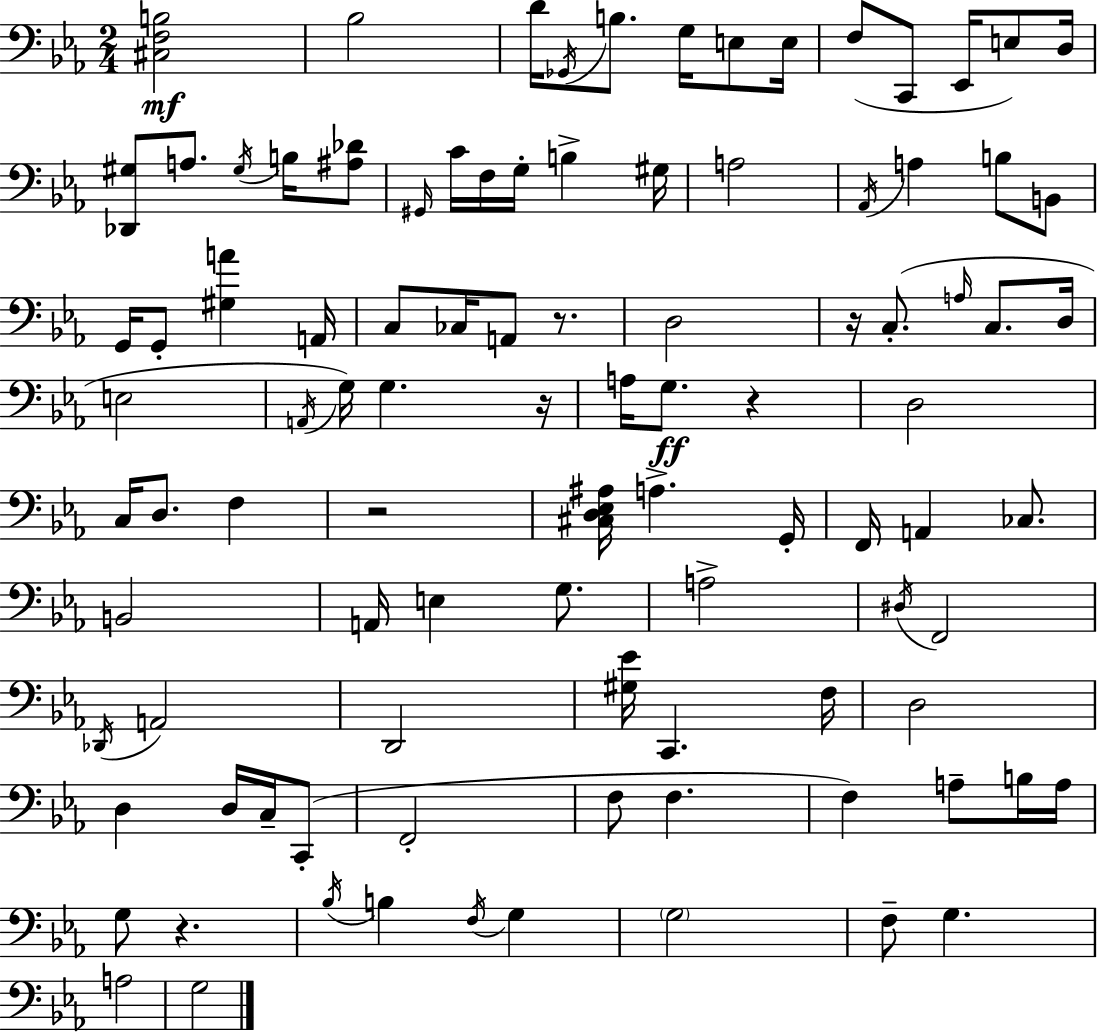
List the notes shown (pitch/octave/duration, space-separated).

[C#3,F3,B3]/h Bb3/h D4/s {Gb2/s} B3/e. G3/s E3/e E3/s F3/e C2/e Eb2/s E3/e D3/s [Db2,G#3]/e A3/e. {G#3/s} B3/s [A#3,Db4]/e {G#2/s} C4/s F3/s G3/s B3/q G#3/s A3/h {Ab2/s} A3/q B3/e B2/e G2/s G2/e [G#3,A4]/q A2/s C3/e Cb3/s A2/e R/e. D3/h R/s C3/e. {A3/s} C3/e. D3/s E3/h {A2/s} G3/s G3/q. R/s A3/s G3/e. R/q D3/h C3/s D3/e. F3/q R/h [C#3,D3,Eb3,A#3]/s A3/q. G2/s F2/s A2/q Cb3/e. B2/h A2/s E3/q G3/e. A3/h {D#3/s} F2/h {Db2/s} A2/h D2/h [G#3,Eb4]/s C2/q. F3/s D3/h D3/q D3/s C3/s C2/e F2/h F3/e F3/q. F3/q A3/e B3/s A3/s G3/e R/q. {Bb3/s} B3/q {F3/s} G3/q G3/h F3/e G3/q. A3/h G3/h